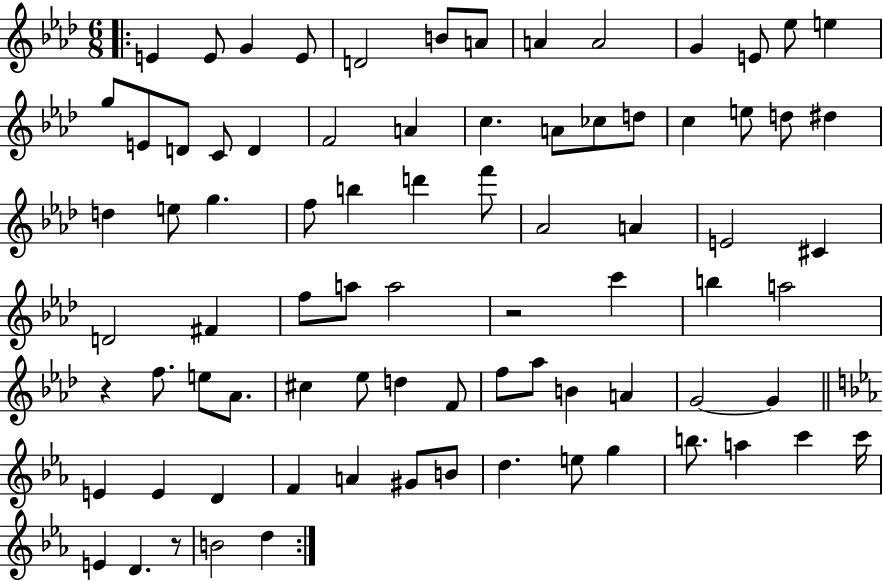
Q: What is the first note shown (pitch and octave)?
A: E4